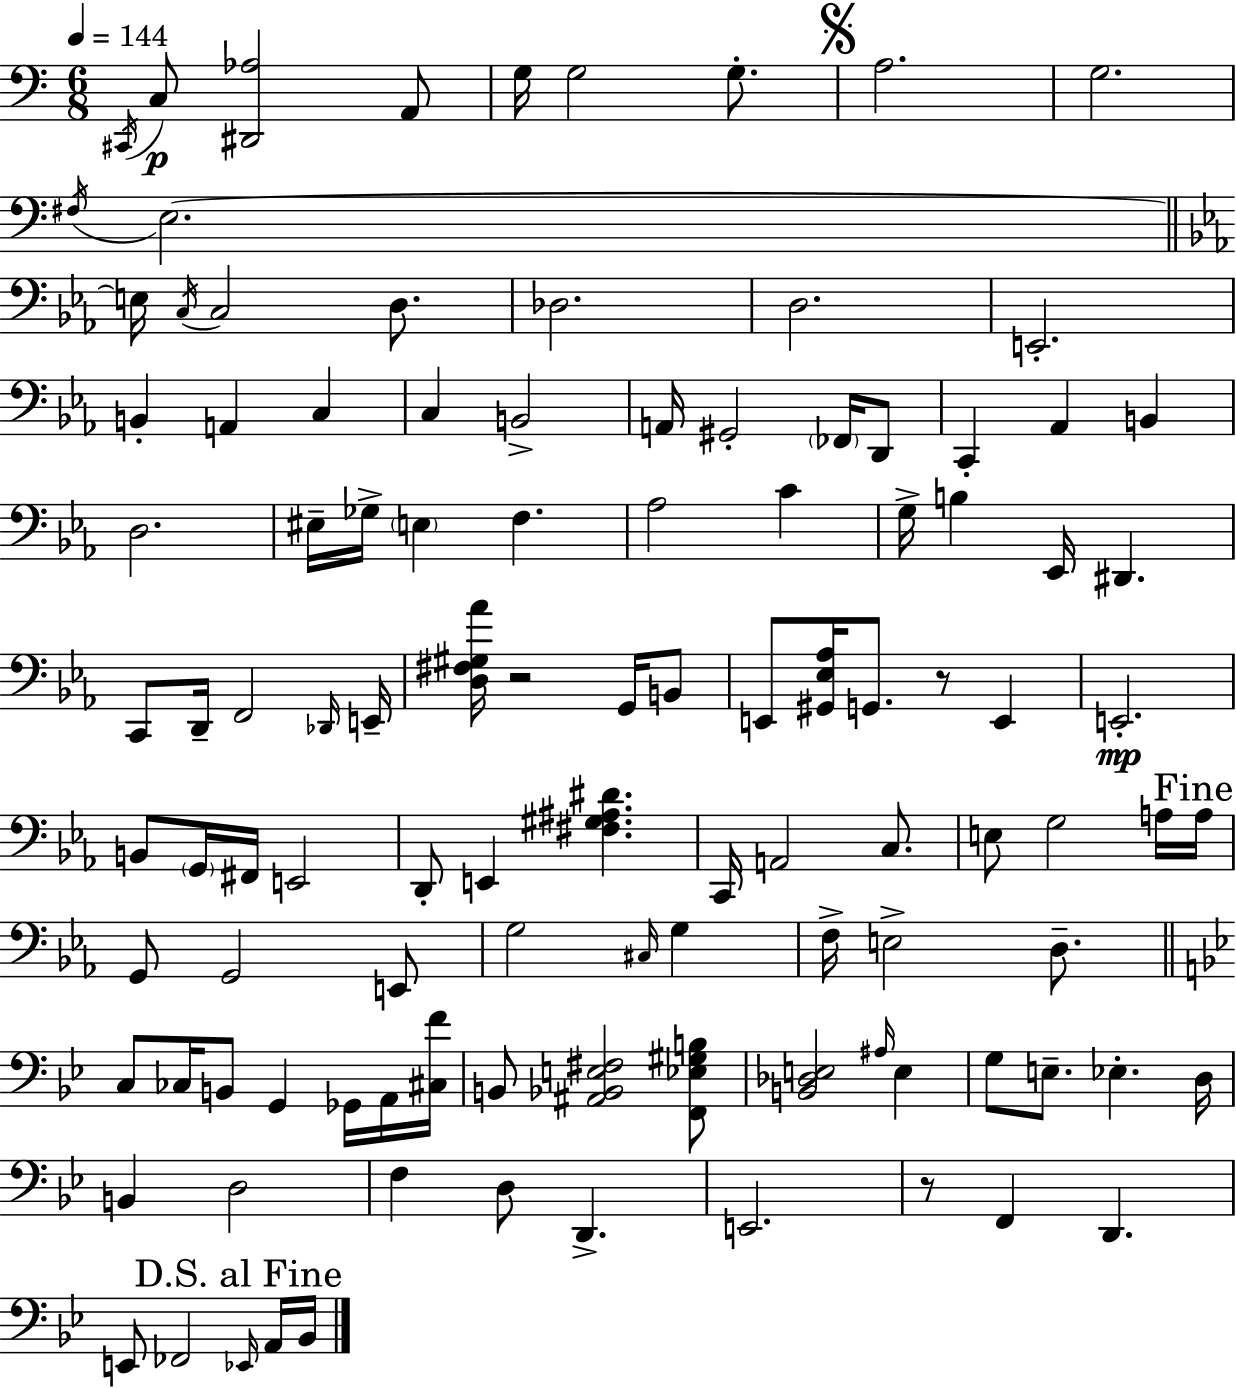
{
  \clef bass
  \numericTimeSignature
  \time 6/8
  \key c \major
  \tempo 4 = 144
  \acciaccatura { cis,16 }\p c8 <dis, aes>2 a,8 | g16 g2 g8.-. | \mark \markup { \musicglyph "scripts.segno" } a2. | g2. | \break \acciaccatura { fis16 } e2.~ | \bar "||" \break \key c \minor e16 \acciaccatura { c16 } c2 d8. | des2. | d2. | e,2.-. | \break b,4-. a,4 c4 | c4 b,2-> | a,16 gis,2-. \parenthesize fes,16 d,8 | c,4-. aes,4 b,4 | \break d2. | eis16-- ges16-> \parenthesize e4 f4. | aes2 c'4 | g16-> b4 ees,16 dis,4. | \break c,8 d,16-- f,2 \grace { des,16 } e,16-- | <d fis gis aes'>16 r2 g,16 b,8 | e,8 <gis, ees aes>16 g,8. r8 e,4 | e,2.-.\mp | \break b,8 \parenthesize g,16 fis,16 e,2 | d,8-. e,4 <fis gis ais dis'>4. | c,16 a,2 c8. | e8 g2 a16 a16 | \break \once \override Score.RehearsalMark.break-visibility = #begin-of-line-invisible \once \override Score.RehearsalMark.self-alignment-X = #RIGHT \mark "Fine" g,8 g,2 e,8 | g2 \grace { cis16 } g4 | f16-> e2-> d8.-- | \bar "||" \break \key g \minor c8 ces16 b,8 g,4 ges,16 a,16 <cis f'>16 | b,8 <ais, bes, e fis>2 <f, ees gis b>8 | <b, des e>2 \grace { ais16 } e4 | g8 e8.-- ees4.-. d16 | \break b,4 d2 | f4 d8 d,4.-> | e,2. | r8 f,4 d,4. | \break e,8 fes,2 \grace { ees,16 } a,16 bes,16 | \once \override Score.RehearsalMark.break-visibility = #begin-of-line-invisible \once \override Score.RehearsalMark.self-alignment-X = #RIGHT \mark "D.S. al Fine" \bar "|."
}